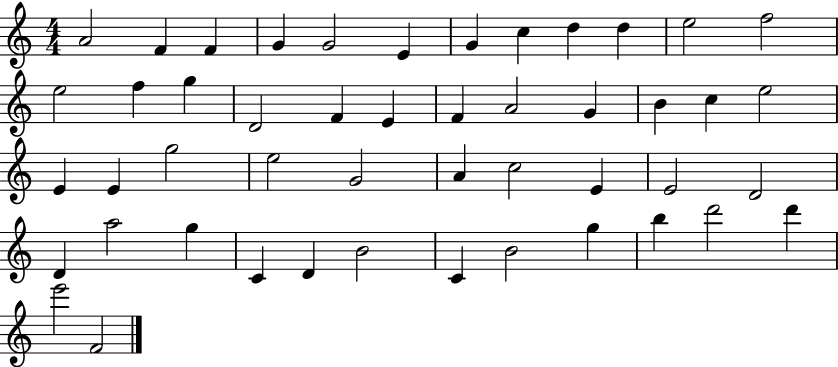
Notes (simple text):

A4/h F4/q F4/q G4/q G4/h E4/q G4/q C5/q D5/q D5/q E5/h F5/h E5/h F5/q G5/q D4/h F4/q E4/q F4/q A4/h G4/q B4/q C5/q E5/h E4/q E4/q G5/h E5/h G4/h A4/q C5/h E4/q E4/h D4/h D4/q A5/h G5/q C4/q D4/q B4/h C4/q B4/h G5/q B5/q D6/h D6/q E6/h F4/h